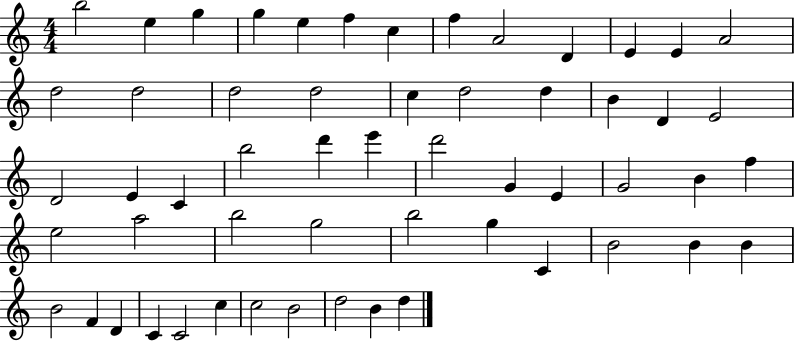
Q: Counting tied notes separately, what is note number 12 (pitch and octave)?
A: E4